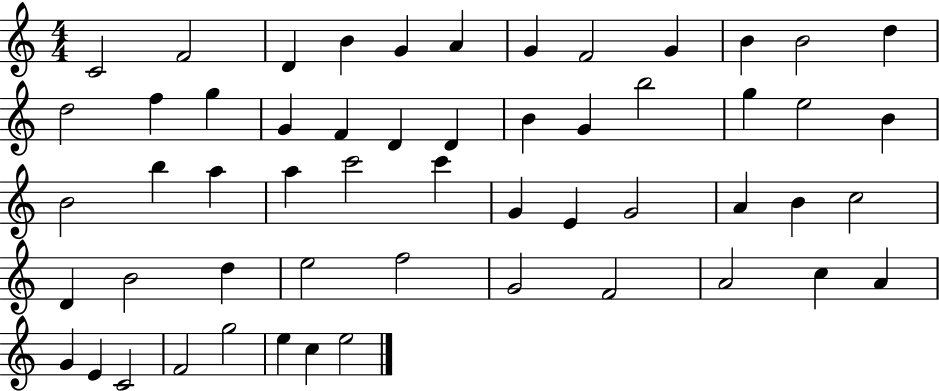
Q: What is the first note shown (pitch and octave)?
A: C4